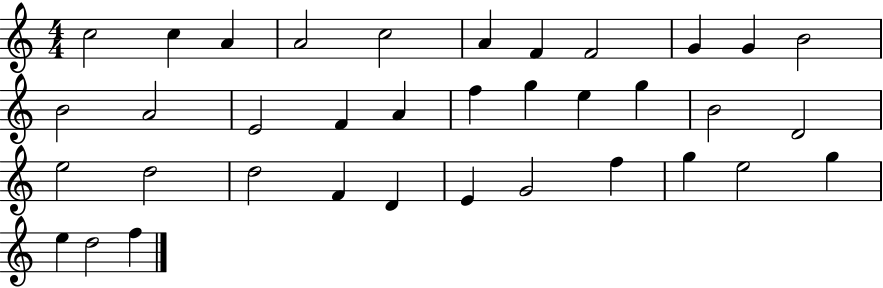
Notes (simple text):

C5/h C5/q A4/q A4/h C5/h A4/q F4/q F4/h G4/q G4/q B4/h B4/h A4/h E4/h F4/q A4/q F5/q G5/q E5/q G5/q B4/h D4/h E5/h D5/h D5/h F4/q D4/q E4/q G4/h F5/q G5/q E5/h G5/q E5/q D5/h F5/q